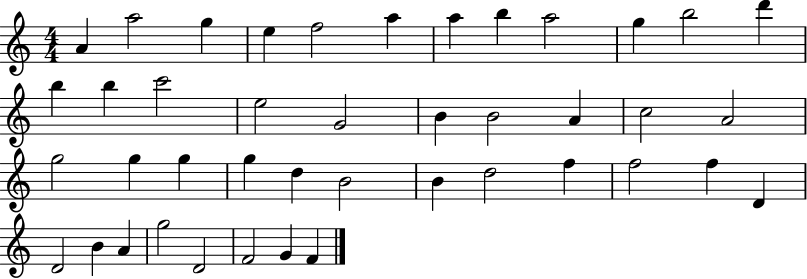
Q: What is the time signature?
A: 4/4